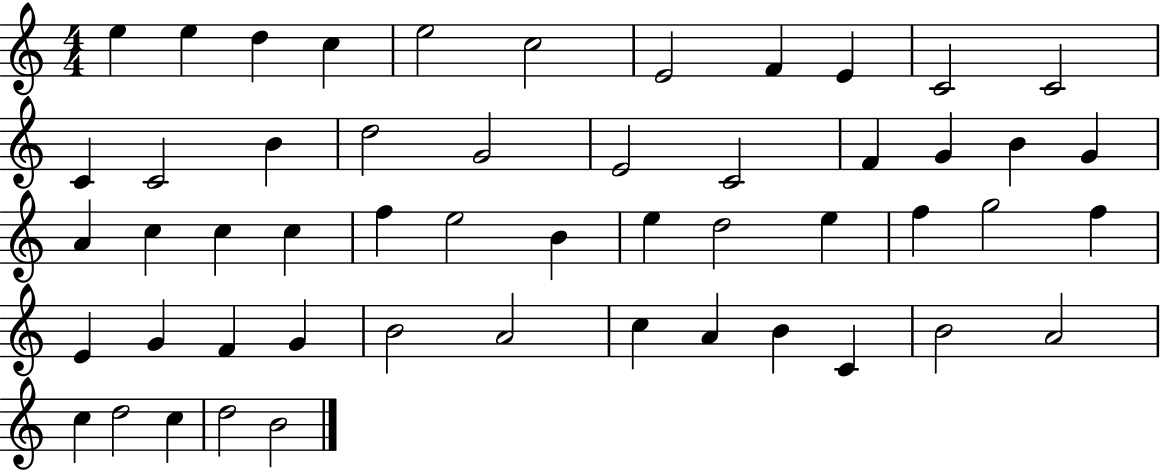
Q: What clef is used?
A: treble